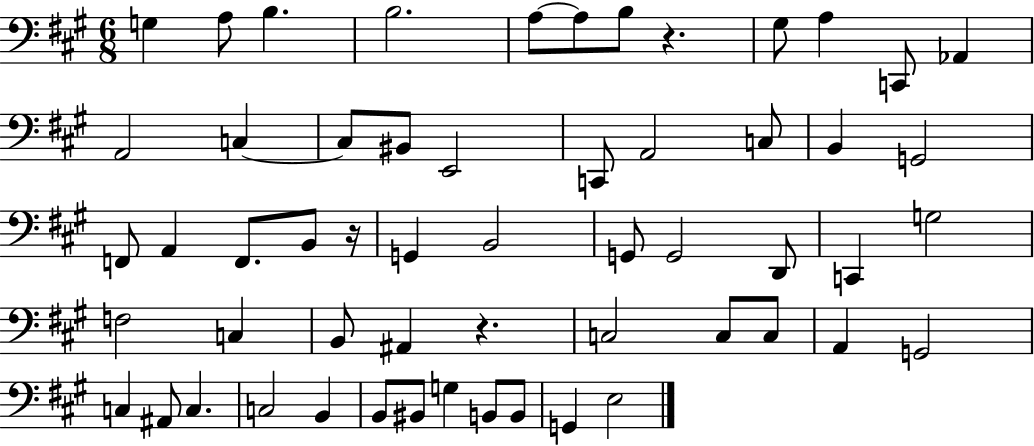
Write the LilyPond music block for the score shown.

{
  \clef bass
  \numericTimeSignature
  \time 6/8
  \key a \major
  g4 a8 b4. | b2. | a8~ a8 b8 r4. | gis8 a4 c,8 aes,4 | \break a,2 c4~ | c8 bis,8 e,2 | c,8 a,2 c8 | b,4 g,2 | \break f,8 a,4 f,8. b,8 r16 | g,4 b,2 | g,8 g,2 d,8 | c,4 g2 | \break f2 c4 | b,8 ais,4 r4. | c2 c8 c8 | a,4 g,2 | \break c4 ais,8 c4. | c2 b,4 | b,8 bis,8 g4 b,8 b,8 | g,4 e2 | \break \bar "|."
}